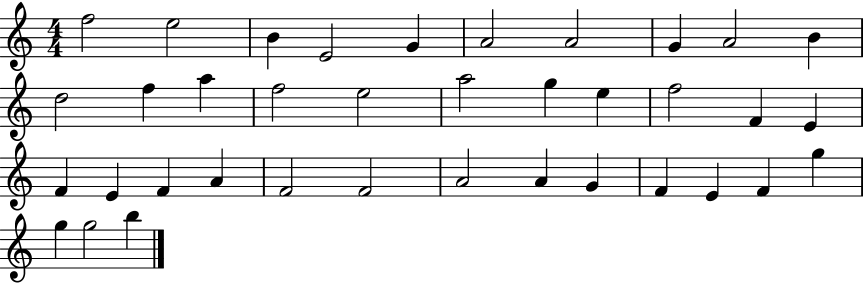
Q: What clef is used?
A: treble